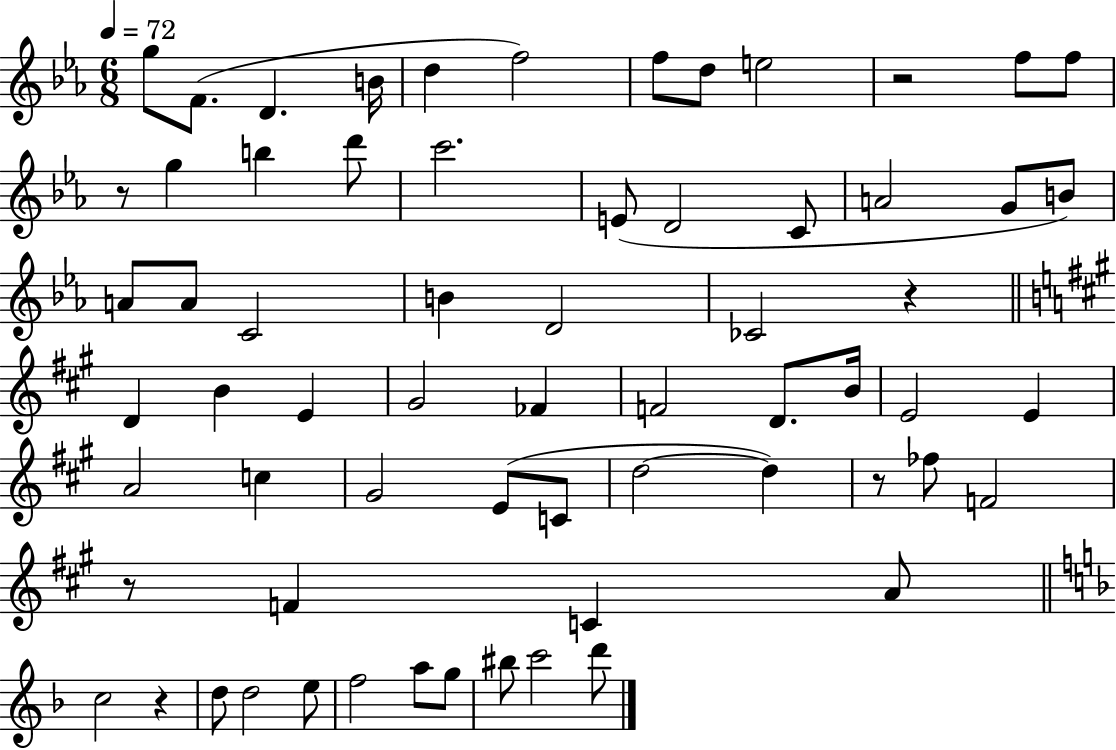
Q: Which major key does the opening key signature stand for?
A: Eb major